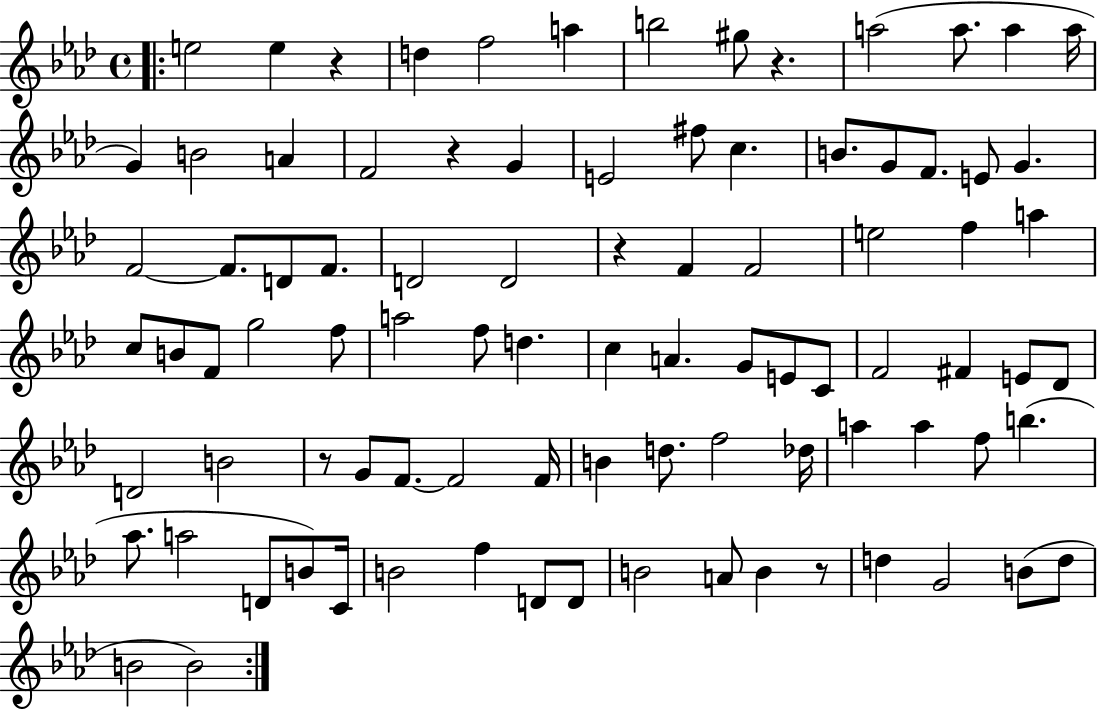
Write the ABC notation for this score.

X:1
T:
M:C
L:1/8
K:Ab
|: =e4 =e2 z2 | =d2 f4 =a2 | =b4 ^g z3 | (=a4 =a3/2 =a2 =a/2 |
G2) =B4 =A2 | F4 z2 G2 | =E4 ^f c3 | =B3/2 G F3/2 =E G3 |
F4- F3/2 =D F3/2 | =D4 =D4 | z2 F2 F4 | =e4 f2 =a2 |
c =B F g4 f | =a4 f =d3 | c2 =A3 G =E C | F4 ^F2 =E D |
=D4 =B4 | z G F3/2- F4 F/2 | =B2 =d3/2 f4 _d/2 | =a2 =a2 f (=b3 |
a3/2 =a4 =D =B) C/2 | =B4 f2 =D =D | =B4 =A =B2 z | =d2 G4 (=B =d |
=B4 =B4) :|